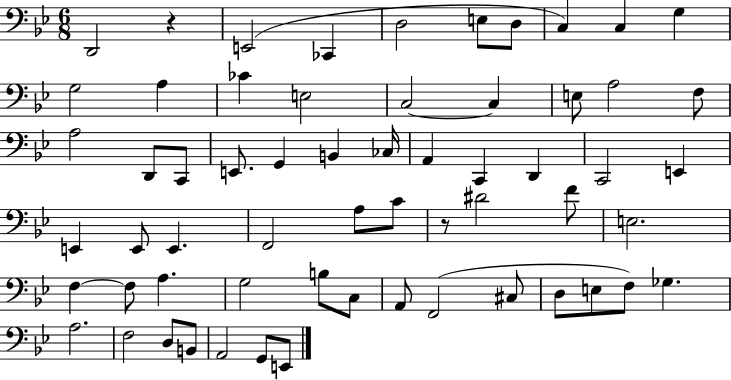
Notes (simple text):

D2/h R/q E2/h Cb2/q D3/h E3/e D3/e C3/q C3/q G3/q G3/h A3/q Cb4/q E3/h C3/h C3/q E3/e A3/h F3/e A3/h D2/e C2/e E2/e. G2/q B2/q Cb3/s A2/q C2/q D2/q C2/h E2/q E2/q E2/e E2/q. F2/h A3/e C4/e R/e D#4/h F4/e E3/h. F3/q F3/e A3/q. G3/h B3/e C3/e A2/e F2/h C#3/e D3/e E3/e F3/e Gb3/q. A3/h. F3/h D3/e B2/e A2/h G2/e E2/e